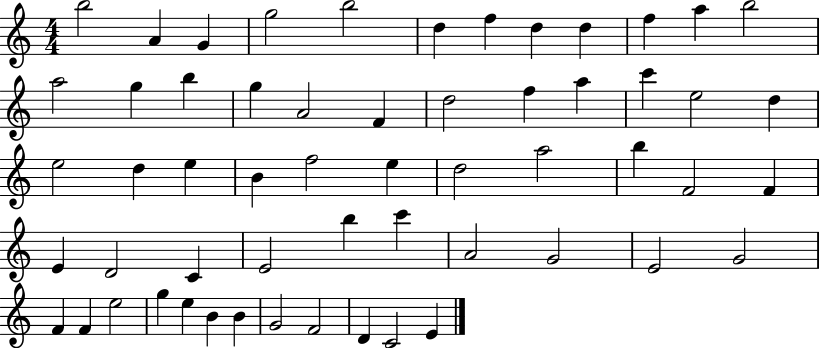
B5/h A4/q G4/q G5/h B5/h D5/q F5/q D5/q D5/q F5/q A5/q B5/h A5/h G5/q B5/q G5/q A4/h F4/q D5/h F5/q A5/q C6/q E5/h D5/q E5/h D5/q E5/q B4/q F5/h E5/q D5/h A5/h B5/q F4/h F4/q E4/q D4/h C4/q E4/h B5/q C6/q A4/h G4/h E4/h G4/h F4/q F4/q E5/h G5/q E5/q B4/q B4/q G4/h F4/h D4/q C4/h E4/q